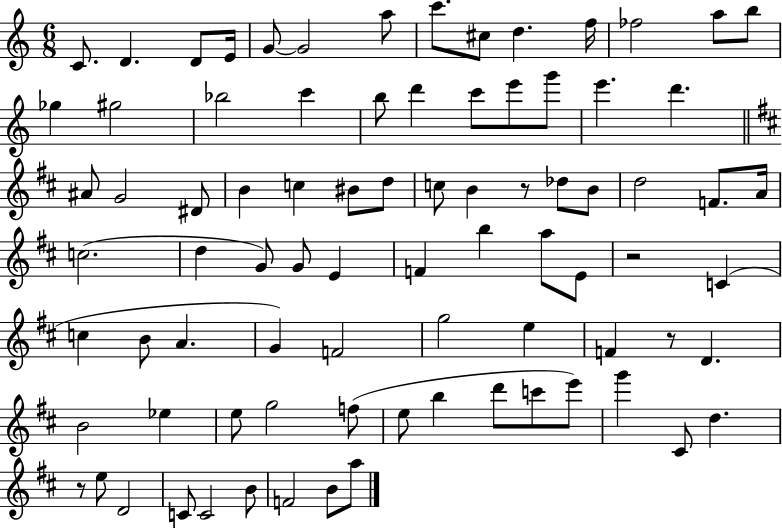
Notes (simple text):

C4/e. D4/q. D4/e E4/s G4/e G4/h A5/e C6/e. C#5/e D5/q. F5/s Fb5/h A5/e B5/e Gb5/q G#5/h Bb5/h C6/q B5/e D6/q C6/e E6/e G6/e E6/q. D6/q. A#4/e G4/h D#4/e B4/q C5/q B#4/e D5/e C5/e B4/q R/e Db5/e B4/e D5/h F4/e. A4/s C5/h. D5/q G4/e G4/e E4/q F4/q B5/q A5/e E4/e R/h C4/q C5/q B4/e A4/q. G4/q F4/h G5/h E5/q F4/q R/e D4/q. B4/h Eb5/q E5/e G5/h F5/e E5/e B5/q D6/e C6/e E6/e G6/q C#4/e D5/q. R/e E5/e D4/h C4/e C4/h B4/e F4/h B4/e A5/e